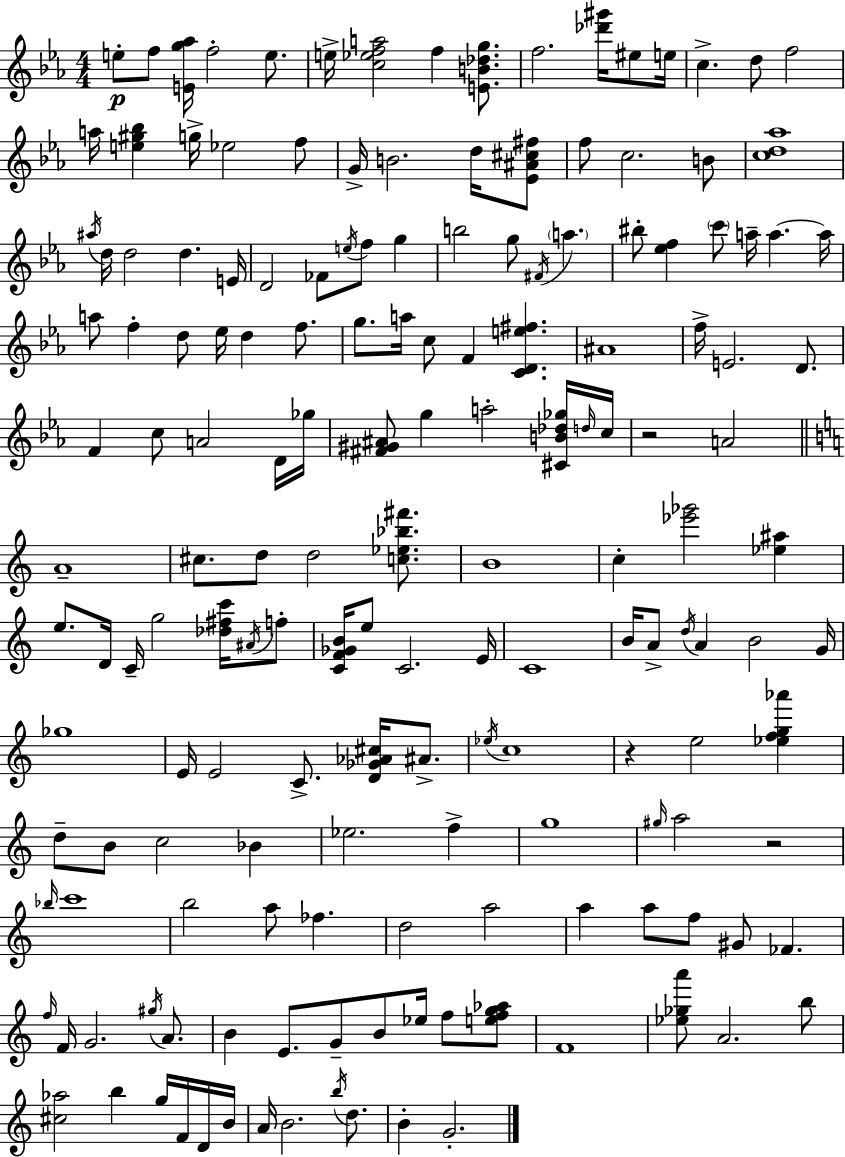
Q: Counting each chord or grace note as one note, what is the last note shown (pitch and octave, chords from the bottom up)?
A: G4